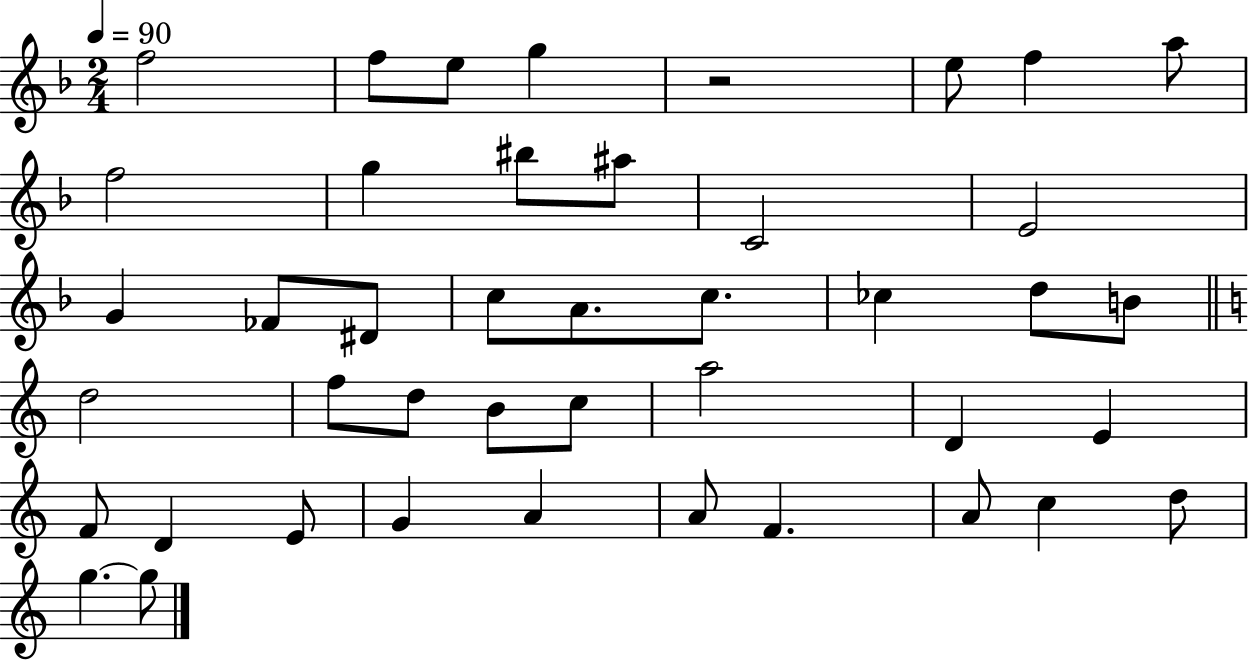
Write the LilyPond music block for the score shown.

{
  \clef treble
  \numericTimeSignature
  \time 2/4
  \key f \major
  \tempo 4 = 90
  f''2 | f''8 e''8 g''4 | r2 | e''8 f''4 a''8 | \break f''2 | g''4 bis''8 ais''8 | c'2 | e'2 | \break g'4 fes'8 dis'8 | c''8 a'8. c''8. | ces''4 d''8 b'8 | \bar "||" \break \key c \major d''2 | f''8 d''8 b'8 c''8 | a''2 | d'4 e'4 | \break f'8 d'4 e'8 | g'4 a'4 | a'8 f'4. | a'8 c''4 d''8 | \break g''4.~ g''8 | \bar "|."
}